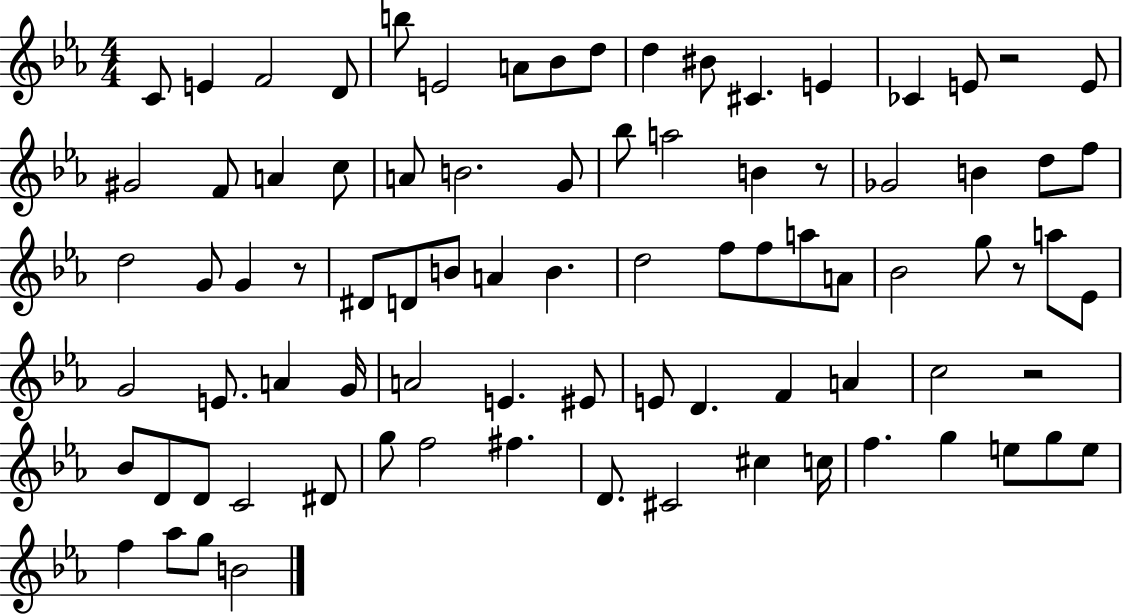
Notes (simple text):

C4/e E4/q F4/h D4/e B5/e E4/h A4/e Bb4/e D5/e D5/q B#4/e C#4/q. E4/q Cb4/q E4/e R/h E4/e G#4/h F4/e A4/q C5/e A4/e B4/h. G4/e Bb5/e A5/h B4/q R/e Gb4/h B4/q D5/e F5/e D5/h G4/e G4/q R/e D#4/e D4/e B4/e A4/q B4/q. D5/h F5/e F5/e A5/e A4/e Bb4/h G5/e R/e A5/e Eb4/e G4/h E4/e. A4/q G4/s A4/h E4/q. E#4/e E4/e D4/q. F4/q A4/q C5/h R/h Bb4/e D4/e D4/e C4/h D#4/e G5/e F5/h F#5/q. D4/e. C#4/h C#5/q C5/s F5/q. G5/q E5/e G5/e E5/e F5/q Ab5/e G5/e B4/h